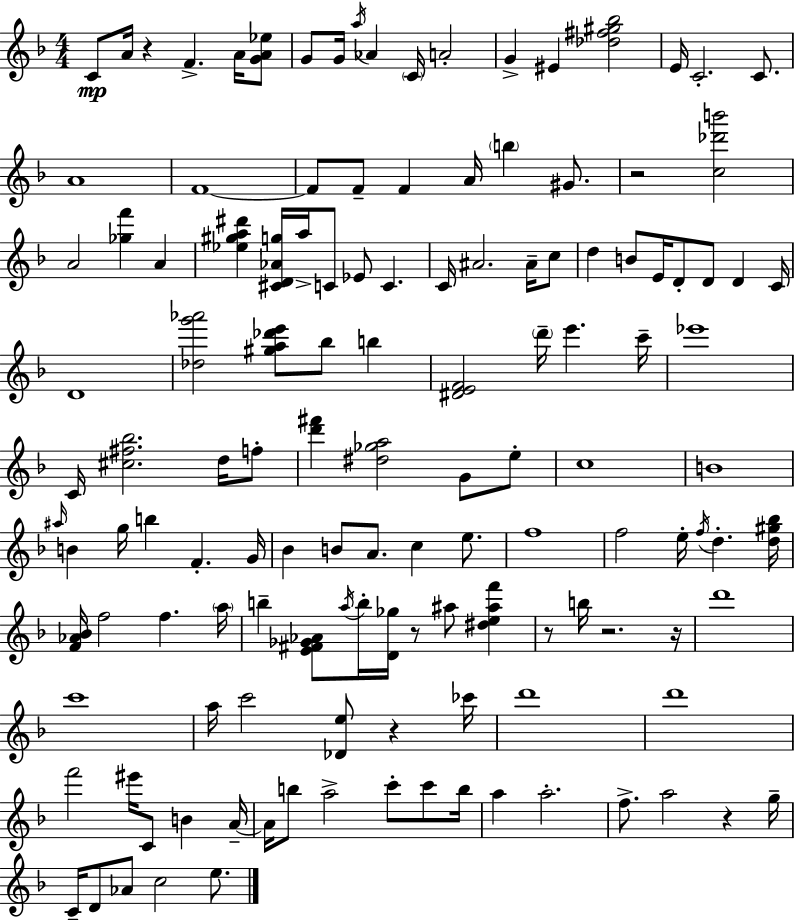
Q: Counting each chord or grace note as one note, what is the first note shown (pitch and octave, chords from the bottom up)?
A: C4